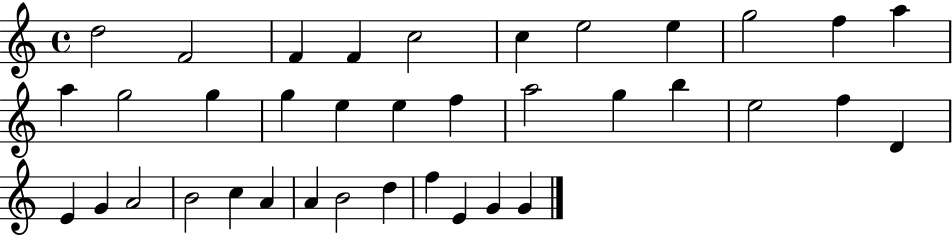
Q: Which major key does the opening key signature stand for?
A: C major